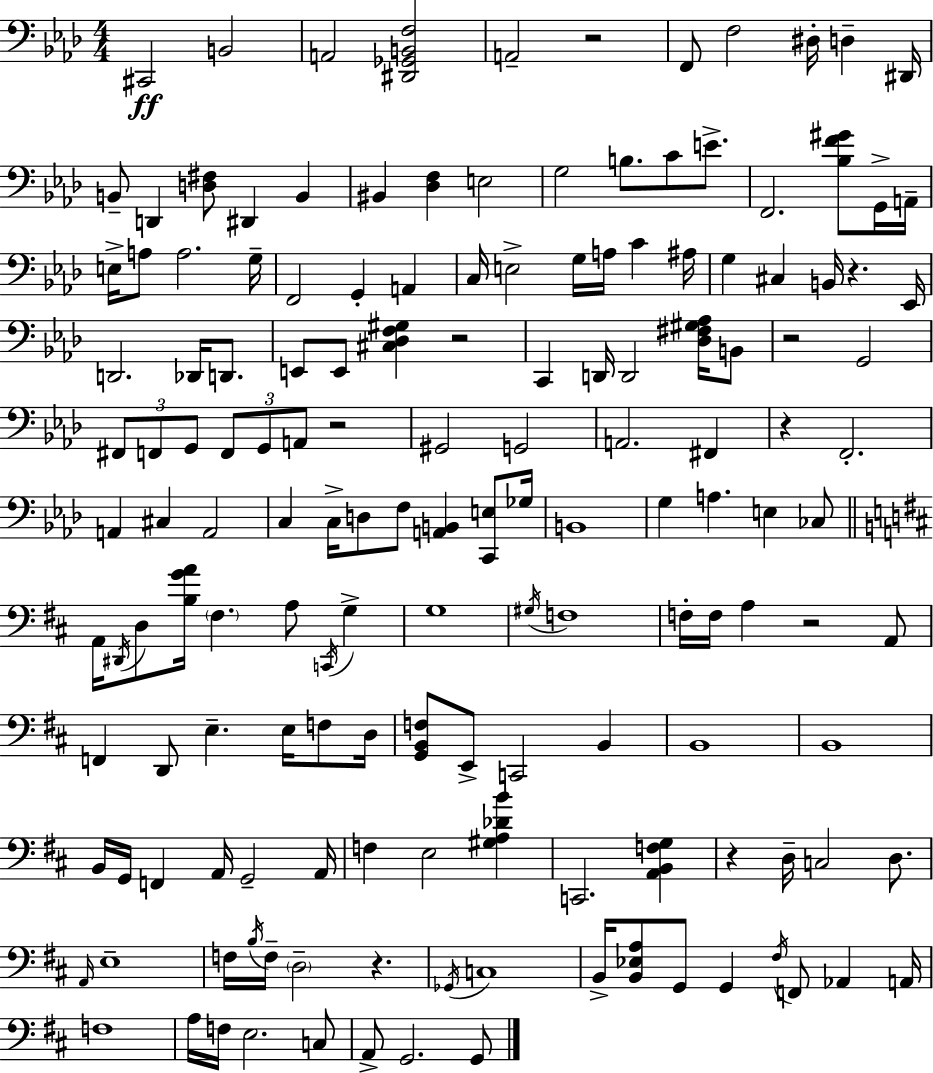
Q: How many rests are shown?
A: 9